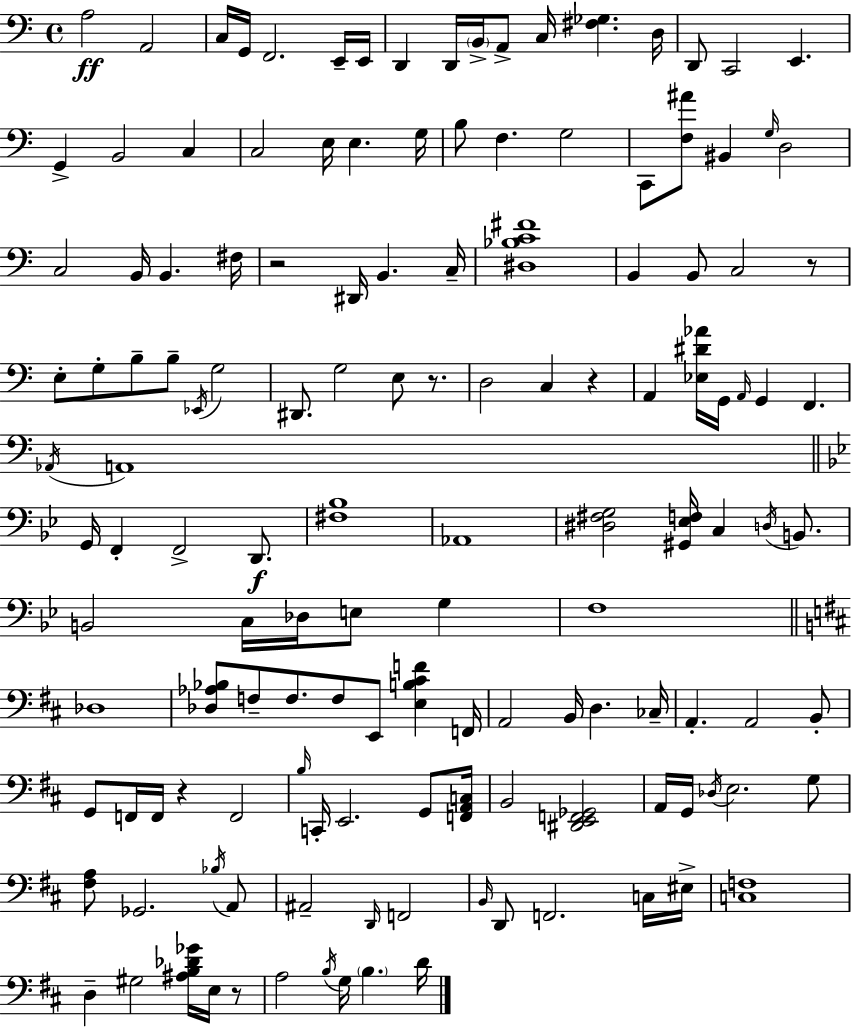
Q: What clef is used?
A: bass